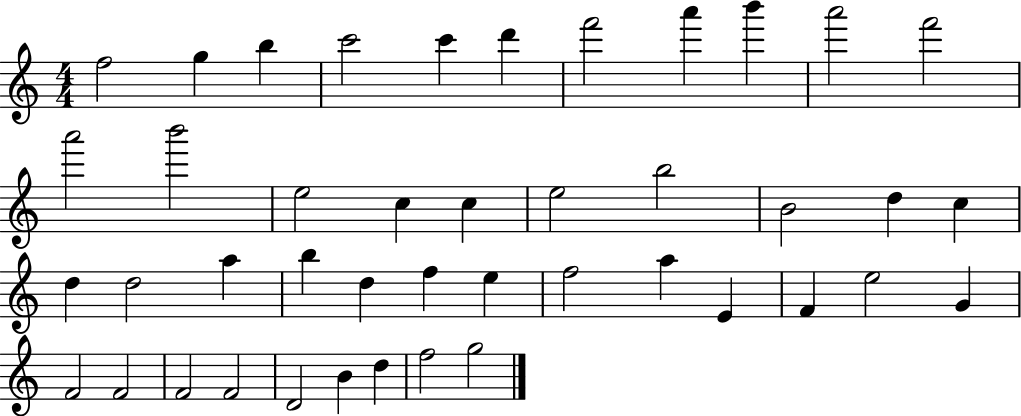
{
  \clef treble
  \numericTimeSignature
  \time 4/4
  \key c \major
  f''2 g''4 b''4 | c'''2 c'''4 d'''4 | f'''2 a'''4 b'''4 | a'''2 f'''2 | \break a'''2 b'''2 | e''2 c''4 c''4 | e''2 b''2 | b'2 d''4 c''4 | \break d''4 d''2 a''4 | b''4 d''4 f''4 e''4 | f''2 a''4 e'4 | f'4 e''2 g'4 | \break f'2 f'2 | f'2 f'2 | d'2 b'4 d''4 | f''2 g''2 | \break \bar "|."
}